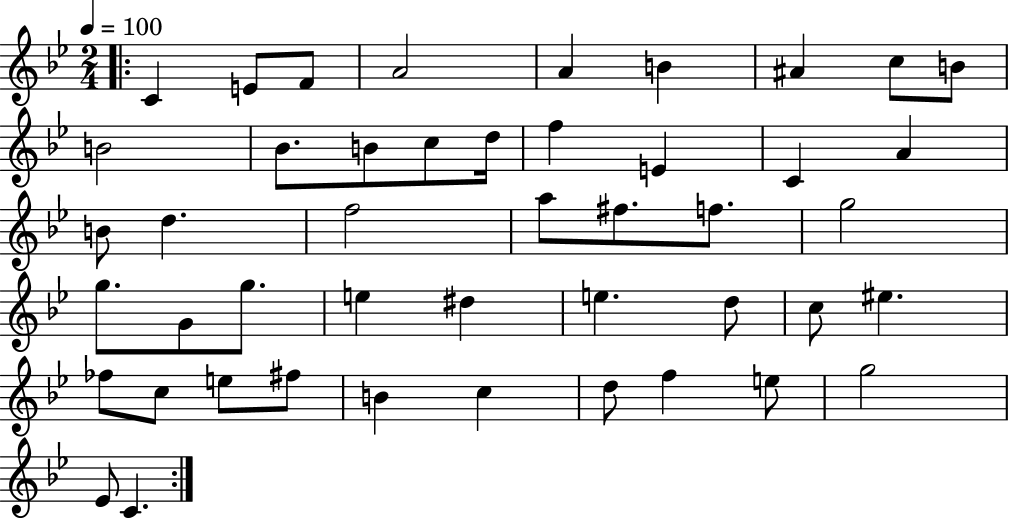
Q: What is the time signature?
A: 2/4